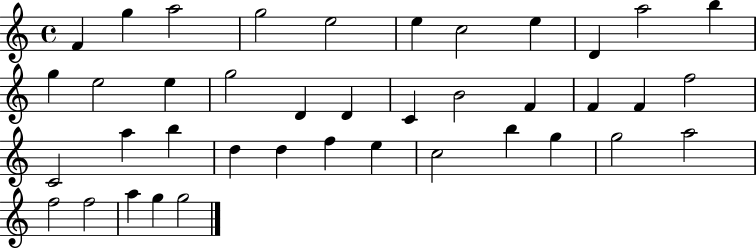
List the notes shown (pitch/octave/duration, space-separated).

F4/q G5/q A5/h G5/h E5/h E5/q C5/h E5/q D4/q A5/h B5/q G5/q E5/h E5/q G5/h D4/q D4/q C4/q B4/h F4/q F4/q F4/q F5/h C4/h A5/q B5/q D5/q D5/q F5/q E5/q C5/h B5/q G5/q G5/h A5/h F5/h F5/h A5/q G5/q G5/h